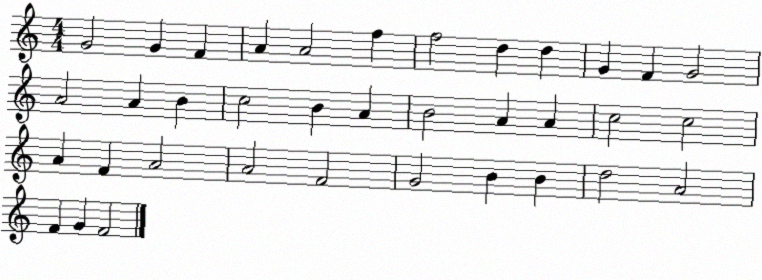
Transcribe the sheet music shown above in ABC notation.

X:1
T:
M:4/4
L:1/8
K:C
G4 G2 F2 | A2 A4 f2 | f4 d2 d2 | G2 F2 G4 |
A4 A2 B2 | c4 B2 A2 | B4 A2 A2 | c4 c4 |
A2 F2 A4 | A4 F4 | G4 B2 B2 | d4 A4 |
F2 G2 F4 |]